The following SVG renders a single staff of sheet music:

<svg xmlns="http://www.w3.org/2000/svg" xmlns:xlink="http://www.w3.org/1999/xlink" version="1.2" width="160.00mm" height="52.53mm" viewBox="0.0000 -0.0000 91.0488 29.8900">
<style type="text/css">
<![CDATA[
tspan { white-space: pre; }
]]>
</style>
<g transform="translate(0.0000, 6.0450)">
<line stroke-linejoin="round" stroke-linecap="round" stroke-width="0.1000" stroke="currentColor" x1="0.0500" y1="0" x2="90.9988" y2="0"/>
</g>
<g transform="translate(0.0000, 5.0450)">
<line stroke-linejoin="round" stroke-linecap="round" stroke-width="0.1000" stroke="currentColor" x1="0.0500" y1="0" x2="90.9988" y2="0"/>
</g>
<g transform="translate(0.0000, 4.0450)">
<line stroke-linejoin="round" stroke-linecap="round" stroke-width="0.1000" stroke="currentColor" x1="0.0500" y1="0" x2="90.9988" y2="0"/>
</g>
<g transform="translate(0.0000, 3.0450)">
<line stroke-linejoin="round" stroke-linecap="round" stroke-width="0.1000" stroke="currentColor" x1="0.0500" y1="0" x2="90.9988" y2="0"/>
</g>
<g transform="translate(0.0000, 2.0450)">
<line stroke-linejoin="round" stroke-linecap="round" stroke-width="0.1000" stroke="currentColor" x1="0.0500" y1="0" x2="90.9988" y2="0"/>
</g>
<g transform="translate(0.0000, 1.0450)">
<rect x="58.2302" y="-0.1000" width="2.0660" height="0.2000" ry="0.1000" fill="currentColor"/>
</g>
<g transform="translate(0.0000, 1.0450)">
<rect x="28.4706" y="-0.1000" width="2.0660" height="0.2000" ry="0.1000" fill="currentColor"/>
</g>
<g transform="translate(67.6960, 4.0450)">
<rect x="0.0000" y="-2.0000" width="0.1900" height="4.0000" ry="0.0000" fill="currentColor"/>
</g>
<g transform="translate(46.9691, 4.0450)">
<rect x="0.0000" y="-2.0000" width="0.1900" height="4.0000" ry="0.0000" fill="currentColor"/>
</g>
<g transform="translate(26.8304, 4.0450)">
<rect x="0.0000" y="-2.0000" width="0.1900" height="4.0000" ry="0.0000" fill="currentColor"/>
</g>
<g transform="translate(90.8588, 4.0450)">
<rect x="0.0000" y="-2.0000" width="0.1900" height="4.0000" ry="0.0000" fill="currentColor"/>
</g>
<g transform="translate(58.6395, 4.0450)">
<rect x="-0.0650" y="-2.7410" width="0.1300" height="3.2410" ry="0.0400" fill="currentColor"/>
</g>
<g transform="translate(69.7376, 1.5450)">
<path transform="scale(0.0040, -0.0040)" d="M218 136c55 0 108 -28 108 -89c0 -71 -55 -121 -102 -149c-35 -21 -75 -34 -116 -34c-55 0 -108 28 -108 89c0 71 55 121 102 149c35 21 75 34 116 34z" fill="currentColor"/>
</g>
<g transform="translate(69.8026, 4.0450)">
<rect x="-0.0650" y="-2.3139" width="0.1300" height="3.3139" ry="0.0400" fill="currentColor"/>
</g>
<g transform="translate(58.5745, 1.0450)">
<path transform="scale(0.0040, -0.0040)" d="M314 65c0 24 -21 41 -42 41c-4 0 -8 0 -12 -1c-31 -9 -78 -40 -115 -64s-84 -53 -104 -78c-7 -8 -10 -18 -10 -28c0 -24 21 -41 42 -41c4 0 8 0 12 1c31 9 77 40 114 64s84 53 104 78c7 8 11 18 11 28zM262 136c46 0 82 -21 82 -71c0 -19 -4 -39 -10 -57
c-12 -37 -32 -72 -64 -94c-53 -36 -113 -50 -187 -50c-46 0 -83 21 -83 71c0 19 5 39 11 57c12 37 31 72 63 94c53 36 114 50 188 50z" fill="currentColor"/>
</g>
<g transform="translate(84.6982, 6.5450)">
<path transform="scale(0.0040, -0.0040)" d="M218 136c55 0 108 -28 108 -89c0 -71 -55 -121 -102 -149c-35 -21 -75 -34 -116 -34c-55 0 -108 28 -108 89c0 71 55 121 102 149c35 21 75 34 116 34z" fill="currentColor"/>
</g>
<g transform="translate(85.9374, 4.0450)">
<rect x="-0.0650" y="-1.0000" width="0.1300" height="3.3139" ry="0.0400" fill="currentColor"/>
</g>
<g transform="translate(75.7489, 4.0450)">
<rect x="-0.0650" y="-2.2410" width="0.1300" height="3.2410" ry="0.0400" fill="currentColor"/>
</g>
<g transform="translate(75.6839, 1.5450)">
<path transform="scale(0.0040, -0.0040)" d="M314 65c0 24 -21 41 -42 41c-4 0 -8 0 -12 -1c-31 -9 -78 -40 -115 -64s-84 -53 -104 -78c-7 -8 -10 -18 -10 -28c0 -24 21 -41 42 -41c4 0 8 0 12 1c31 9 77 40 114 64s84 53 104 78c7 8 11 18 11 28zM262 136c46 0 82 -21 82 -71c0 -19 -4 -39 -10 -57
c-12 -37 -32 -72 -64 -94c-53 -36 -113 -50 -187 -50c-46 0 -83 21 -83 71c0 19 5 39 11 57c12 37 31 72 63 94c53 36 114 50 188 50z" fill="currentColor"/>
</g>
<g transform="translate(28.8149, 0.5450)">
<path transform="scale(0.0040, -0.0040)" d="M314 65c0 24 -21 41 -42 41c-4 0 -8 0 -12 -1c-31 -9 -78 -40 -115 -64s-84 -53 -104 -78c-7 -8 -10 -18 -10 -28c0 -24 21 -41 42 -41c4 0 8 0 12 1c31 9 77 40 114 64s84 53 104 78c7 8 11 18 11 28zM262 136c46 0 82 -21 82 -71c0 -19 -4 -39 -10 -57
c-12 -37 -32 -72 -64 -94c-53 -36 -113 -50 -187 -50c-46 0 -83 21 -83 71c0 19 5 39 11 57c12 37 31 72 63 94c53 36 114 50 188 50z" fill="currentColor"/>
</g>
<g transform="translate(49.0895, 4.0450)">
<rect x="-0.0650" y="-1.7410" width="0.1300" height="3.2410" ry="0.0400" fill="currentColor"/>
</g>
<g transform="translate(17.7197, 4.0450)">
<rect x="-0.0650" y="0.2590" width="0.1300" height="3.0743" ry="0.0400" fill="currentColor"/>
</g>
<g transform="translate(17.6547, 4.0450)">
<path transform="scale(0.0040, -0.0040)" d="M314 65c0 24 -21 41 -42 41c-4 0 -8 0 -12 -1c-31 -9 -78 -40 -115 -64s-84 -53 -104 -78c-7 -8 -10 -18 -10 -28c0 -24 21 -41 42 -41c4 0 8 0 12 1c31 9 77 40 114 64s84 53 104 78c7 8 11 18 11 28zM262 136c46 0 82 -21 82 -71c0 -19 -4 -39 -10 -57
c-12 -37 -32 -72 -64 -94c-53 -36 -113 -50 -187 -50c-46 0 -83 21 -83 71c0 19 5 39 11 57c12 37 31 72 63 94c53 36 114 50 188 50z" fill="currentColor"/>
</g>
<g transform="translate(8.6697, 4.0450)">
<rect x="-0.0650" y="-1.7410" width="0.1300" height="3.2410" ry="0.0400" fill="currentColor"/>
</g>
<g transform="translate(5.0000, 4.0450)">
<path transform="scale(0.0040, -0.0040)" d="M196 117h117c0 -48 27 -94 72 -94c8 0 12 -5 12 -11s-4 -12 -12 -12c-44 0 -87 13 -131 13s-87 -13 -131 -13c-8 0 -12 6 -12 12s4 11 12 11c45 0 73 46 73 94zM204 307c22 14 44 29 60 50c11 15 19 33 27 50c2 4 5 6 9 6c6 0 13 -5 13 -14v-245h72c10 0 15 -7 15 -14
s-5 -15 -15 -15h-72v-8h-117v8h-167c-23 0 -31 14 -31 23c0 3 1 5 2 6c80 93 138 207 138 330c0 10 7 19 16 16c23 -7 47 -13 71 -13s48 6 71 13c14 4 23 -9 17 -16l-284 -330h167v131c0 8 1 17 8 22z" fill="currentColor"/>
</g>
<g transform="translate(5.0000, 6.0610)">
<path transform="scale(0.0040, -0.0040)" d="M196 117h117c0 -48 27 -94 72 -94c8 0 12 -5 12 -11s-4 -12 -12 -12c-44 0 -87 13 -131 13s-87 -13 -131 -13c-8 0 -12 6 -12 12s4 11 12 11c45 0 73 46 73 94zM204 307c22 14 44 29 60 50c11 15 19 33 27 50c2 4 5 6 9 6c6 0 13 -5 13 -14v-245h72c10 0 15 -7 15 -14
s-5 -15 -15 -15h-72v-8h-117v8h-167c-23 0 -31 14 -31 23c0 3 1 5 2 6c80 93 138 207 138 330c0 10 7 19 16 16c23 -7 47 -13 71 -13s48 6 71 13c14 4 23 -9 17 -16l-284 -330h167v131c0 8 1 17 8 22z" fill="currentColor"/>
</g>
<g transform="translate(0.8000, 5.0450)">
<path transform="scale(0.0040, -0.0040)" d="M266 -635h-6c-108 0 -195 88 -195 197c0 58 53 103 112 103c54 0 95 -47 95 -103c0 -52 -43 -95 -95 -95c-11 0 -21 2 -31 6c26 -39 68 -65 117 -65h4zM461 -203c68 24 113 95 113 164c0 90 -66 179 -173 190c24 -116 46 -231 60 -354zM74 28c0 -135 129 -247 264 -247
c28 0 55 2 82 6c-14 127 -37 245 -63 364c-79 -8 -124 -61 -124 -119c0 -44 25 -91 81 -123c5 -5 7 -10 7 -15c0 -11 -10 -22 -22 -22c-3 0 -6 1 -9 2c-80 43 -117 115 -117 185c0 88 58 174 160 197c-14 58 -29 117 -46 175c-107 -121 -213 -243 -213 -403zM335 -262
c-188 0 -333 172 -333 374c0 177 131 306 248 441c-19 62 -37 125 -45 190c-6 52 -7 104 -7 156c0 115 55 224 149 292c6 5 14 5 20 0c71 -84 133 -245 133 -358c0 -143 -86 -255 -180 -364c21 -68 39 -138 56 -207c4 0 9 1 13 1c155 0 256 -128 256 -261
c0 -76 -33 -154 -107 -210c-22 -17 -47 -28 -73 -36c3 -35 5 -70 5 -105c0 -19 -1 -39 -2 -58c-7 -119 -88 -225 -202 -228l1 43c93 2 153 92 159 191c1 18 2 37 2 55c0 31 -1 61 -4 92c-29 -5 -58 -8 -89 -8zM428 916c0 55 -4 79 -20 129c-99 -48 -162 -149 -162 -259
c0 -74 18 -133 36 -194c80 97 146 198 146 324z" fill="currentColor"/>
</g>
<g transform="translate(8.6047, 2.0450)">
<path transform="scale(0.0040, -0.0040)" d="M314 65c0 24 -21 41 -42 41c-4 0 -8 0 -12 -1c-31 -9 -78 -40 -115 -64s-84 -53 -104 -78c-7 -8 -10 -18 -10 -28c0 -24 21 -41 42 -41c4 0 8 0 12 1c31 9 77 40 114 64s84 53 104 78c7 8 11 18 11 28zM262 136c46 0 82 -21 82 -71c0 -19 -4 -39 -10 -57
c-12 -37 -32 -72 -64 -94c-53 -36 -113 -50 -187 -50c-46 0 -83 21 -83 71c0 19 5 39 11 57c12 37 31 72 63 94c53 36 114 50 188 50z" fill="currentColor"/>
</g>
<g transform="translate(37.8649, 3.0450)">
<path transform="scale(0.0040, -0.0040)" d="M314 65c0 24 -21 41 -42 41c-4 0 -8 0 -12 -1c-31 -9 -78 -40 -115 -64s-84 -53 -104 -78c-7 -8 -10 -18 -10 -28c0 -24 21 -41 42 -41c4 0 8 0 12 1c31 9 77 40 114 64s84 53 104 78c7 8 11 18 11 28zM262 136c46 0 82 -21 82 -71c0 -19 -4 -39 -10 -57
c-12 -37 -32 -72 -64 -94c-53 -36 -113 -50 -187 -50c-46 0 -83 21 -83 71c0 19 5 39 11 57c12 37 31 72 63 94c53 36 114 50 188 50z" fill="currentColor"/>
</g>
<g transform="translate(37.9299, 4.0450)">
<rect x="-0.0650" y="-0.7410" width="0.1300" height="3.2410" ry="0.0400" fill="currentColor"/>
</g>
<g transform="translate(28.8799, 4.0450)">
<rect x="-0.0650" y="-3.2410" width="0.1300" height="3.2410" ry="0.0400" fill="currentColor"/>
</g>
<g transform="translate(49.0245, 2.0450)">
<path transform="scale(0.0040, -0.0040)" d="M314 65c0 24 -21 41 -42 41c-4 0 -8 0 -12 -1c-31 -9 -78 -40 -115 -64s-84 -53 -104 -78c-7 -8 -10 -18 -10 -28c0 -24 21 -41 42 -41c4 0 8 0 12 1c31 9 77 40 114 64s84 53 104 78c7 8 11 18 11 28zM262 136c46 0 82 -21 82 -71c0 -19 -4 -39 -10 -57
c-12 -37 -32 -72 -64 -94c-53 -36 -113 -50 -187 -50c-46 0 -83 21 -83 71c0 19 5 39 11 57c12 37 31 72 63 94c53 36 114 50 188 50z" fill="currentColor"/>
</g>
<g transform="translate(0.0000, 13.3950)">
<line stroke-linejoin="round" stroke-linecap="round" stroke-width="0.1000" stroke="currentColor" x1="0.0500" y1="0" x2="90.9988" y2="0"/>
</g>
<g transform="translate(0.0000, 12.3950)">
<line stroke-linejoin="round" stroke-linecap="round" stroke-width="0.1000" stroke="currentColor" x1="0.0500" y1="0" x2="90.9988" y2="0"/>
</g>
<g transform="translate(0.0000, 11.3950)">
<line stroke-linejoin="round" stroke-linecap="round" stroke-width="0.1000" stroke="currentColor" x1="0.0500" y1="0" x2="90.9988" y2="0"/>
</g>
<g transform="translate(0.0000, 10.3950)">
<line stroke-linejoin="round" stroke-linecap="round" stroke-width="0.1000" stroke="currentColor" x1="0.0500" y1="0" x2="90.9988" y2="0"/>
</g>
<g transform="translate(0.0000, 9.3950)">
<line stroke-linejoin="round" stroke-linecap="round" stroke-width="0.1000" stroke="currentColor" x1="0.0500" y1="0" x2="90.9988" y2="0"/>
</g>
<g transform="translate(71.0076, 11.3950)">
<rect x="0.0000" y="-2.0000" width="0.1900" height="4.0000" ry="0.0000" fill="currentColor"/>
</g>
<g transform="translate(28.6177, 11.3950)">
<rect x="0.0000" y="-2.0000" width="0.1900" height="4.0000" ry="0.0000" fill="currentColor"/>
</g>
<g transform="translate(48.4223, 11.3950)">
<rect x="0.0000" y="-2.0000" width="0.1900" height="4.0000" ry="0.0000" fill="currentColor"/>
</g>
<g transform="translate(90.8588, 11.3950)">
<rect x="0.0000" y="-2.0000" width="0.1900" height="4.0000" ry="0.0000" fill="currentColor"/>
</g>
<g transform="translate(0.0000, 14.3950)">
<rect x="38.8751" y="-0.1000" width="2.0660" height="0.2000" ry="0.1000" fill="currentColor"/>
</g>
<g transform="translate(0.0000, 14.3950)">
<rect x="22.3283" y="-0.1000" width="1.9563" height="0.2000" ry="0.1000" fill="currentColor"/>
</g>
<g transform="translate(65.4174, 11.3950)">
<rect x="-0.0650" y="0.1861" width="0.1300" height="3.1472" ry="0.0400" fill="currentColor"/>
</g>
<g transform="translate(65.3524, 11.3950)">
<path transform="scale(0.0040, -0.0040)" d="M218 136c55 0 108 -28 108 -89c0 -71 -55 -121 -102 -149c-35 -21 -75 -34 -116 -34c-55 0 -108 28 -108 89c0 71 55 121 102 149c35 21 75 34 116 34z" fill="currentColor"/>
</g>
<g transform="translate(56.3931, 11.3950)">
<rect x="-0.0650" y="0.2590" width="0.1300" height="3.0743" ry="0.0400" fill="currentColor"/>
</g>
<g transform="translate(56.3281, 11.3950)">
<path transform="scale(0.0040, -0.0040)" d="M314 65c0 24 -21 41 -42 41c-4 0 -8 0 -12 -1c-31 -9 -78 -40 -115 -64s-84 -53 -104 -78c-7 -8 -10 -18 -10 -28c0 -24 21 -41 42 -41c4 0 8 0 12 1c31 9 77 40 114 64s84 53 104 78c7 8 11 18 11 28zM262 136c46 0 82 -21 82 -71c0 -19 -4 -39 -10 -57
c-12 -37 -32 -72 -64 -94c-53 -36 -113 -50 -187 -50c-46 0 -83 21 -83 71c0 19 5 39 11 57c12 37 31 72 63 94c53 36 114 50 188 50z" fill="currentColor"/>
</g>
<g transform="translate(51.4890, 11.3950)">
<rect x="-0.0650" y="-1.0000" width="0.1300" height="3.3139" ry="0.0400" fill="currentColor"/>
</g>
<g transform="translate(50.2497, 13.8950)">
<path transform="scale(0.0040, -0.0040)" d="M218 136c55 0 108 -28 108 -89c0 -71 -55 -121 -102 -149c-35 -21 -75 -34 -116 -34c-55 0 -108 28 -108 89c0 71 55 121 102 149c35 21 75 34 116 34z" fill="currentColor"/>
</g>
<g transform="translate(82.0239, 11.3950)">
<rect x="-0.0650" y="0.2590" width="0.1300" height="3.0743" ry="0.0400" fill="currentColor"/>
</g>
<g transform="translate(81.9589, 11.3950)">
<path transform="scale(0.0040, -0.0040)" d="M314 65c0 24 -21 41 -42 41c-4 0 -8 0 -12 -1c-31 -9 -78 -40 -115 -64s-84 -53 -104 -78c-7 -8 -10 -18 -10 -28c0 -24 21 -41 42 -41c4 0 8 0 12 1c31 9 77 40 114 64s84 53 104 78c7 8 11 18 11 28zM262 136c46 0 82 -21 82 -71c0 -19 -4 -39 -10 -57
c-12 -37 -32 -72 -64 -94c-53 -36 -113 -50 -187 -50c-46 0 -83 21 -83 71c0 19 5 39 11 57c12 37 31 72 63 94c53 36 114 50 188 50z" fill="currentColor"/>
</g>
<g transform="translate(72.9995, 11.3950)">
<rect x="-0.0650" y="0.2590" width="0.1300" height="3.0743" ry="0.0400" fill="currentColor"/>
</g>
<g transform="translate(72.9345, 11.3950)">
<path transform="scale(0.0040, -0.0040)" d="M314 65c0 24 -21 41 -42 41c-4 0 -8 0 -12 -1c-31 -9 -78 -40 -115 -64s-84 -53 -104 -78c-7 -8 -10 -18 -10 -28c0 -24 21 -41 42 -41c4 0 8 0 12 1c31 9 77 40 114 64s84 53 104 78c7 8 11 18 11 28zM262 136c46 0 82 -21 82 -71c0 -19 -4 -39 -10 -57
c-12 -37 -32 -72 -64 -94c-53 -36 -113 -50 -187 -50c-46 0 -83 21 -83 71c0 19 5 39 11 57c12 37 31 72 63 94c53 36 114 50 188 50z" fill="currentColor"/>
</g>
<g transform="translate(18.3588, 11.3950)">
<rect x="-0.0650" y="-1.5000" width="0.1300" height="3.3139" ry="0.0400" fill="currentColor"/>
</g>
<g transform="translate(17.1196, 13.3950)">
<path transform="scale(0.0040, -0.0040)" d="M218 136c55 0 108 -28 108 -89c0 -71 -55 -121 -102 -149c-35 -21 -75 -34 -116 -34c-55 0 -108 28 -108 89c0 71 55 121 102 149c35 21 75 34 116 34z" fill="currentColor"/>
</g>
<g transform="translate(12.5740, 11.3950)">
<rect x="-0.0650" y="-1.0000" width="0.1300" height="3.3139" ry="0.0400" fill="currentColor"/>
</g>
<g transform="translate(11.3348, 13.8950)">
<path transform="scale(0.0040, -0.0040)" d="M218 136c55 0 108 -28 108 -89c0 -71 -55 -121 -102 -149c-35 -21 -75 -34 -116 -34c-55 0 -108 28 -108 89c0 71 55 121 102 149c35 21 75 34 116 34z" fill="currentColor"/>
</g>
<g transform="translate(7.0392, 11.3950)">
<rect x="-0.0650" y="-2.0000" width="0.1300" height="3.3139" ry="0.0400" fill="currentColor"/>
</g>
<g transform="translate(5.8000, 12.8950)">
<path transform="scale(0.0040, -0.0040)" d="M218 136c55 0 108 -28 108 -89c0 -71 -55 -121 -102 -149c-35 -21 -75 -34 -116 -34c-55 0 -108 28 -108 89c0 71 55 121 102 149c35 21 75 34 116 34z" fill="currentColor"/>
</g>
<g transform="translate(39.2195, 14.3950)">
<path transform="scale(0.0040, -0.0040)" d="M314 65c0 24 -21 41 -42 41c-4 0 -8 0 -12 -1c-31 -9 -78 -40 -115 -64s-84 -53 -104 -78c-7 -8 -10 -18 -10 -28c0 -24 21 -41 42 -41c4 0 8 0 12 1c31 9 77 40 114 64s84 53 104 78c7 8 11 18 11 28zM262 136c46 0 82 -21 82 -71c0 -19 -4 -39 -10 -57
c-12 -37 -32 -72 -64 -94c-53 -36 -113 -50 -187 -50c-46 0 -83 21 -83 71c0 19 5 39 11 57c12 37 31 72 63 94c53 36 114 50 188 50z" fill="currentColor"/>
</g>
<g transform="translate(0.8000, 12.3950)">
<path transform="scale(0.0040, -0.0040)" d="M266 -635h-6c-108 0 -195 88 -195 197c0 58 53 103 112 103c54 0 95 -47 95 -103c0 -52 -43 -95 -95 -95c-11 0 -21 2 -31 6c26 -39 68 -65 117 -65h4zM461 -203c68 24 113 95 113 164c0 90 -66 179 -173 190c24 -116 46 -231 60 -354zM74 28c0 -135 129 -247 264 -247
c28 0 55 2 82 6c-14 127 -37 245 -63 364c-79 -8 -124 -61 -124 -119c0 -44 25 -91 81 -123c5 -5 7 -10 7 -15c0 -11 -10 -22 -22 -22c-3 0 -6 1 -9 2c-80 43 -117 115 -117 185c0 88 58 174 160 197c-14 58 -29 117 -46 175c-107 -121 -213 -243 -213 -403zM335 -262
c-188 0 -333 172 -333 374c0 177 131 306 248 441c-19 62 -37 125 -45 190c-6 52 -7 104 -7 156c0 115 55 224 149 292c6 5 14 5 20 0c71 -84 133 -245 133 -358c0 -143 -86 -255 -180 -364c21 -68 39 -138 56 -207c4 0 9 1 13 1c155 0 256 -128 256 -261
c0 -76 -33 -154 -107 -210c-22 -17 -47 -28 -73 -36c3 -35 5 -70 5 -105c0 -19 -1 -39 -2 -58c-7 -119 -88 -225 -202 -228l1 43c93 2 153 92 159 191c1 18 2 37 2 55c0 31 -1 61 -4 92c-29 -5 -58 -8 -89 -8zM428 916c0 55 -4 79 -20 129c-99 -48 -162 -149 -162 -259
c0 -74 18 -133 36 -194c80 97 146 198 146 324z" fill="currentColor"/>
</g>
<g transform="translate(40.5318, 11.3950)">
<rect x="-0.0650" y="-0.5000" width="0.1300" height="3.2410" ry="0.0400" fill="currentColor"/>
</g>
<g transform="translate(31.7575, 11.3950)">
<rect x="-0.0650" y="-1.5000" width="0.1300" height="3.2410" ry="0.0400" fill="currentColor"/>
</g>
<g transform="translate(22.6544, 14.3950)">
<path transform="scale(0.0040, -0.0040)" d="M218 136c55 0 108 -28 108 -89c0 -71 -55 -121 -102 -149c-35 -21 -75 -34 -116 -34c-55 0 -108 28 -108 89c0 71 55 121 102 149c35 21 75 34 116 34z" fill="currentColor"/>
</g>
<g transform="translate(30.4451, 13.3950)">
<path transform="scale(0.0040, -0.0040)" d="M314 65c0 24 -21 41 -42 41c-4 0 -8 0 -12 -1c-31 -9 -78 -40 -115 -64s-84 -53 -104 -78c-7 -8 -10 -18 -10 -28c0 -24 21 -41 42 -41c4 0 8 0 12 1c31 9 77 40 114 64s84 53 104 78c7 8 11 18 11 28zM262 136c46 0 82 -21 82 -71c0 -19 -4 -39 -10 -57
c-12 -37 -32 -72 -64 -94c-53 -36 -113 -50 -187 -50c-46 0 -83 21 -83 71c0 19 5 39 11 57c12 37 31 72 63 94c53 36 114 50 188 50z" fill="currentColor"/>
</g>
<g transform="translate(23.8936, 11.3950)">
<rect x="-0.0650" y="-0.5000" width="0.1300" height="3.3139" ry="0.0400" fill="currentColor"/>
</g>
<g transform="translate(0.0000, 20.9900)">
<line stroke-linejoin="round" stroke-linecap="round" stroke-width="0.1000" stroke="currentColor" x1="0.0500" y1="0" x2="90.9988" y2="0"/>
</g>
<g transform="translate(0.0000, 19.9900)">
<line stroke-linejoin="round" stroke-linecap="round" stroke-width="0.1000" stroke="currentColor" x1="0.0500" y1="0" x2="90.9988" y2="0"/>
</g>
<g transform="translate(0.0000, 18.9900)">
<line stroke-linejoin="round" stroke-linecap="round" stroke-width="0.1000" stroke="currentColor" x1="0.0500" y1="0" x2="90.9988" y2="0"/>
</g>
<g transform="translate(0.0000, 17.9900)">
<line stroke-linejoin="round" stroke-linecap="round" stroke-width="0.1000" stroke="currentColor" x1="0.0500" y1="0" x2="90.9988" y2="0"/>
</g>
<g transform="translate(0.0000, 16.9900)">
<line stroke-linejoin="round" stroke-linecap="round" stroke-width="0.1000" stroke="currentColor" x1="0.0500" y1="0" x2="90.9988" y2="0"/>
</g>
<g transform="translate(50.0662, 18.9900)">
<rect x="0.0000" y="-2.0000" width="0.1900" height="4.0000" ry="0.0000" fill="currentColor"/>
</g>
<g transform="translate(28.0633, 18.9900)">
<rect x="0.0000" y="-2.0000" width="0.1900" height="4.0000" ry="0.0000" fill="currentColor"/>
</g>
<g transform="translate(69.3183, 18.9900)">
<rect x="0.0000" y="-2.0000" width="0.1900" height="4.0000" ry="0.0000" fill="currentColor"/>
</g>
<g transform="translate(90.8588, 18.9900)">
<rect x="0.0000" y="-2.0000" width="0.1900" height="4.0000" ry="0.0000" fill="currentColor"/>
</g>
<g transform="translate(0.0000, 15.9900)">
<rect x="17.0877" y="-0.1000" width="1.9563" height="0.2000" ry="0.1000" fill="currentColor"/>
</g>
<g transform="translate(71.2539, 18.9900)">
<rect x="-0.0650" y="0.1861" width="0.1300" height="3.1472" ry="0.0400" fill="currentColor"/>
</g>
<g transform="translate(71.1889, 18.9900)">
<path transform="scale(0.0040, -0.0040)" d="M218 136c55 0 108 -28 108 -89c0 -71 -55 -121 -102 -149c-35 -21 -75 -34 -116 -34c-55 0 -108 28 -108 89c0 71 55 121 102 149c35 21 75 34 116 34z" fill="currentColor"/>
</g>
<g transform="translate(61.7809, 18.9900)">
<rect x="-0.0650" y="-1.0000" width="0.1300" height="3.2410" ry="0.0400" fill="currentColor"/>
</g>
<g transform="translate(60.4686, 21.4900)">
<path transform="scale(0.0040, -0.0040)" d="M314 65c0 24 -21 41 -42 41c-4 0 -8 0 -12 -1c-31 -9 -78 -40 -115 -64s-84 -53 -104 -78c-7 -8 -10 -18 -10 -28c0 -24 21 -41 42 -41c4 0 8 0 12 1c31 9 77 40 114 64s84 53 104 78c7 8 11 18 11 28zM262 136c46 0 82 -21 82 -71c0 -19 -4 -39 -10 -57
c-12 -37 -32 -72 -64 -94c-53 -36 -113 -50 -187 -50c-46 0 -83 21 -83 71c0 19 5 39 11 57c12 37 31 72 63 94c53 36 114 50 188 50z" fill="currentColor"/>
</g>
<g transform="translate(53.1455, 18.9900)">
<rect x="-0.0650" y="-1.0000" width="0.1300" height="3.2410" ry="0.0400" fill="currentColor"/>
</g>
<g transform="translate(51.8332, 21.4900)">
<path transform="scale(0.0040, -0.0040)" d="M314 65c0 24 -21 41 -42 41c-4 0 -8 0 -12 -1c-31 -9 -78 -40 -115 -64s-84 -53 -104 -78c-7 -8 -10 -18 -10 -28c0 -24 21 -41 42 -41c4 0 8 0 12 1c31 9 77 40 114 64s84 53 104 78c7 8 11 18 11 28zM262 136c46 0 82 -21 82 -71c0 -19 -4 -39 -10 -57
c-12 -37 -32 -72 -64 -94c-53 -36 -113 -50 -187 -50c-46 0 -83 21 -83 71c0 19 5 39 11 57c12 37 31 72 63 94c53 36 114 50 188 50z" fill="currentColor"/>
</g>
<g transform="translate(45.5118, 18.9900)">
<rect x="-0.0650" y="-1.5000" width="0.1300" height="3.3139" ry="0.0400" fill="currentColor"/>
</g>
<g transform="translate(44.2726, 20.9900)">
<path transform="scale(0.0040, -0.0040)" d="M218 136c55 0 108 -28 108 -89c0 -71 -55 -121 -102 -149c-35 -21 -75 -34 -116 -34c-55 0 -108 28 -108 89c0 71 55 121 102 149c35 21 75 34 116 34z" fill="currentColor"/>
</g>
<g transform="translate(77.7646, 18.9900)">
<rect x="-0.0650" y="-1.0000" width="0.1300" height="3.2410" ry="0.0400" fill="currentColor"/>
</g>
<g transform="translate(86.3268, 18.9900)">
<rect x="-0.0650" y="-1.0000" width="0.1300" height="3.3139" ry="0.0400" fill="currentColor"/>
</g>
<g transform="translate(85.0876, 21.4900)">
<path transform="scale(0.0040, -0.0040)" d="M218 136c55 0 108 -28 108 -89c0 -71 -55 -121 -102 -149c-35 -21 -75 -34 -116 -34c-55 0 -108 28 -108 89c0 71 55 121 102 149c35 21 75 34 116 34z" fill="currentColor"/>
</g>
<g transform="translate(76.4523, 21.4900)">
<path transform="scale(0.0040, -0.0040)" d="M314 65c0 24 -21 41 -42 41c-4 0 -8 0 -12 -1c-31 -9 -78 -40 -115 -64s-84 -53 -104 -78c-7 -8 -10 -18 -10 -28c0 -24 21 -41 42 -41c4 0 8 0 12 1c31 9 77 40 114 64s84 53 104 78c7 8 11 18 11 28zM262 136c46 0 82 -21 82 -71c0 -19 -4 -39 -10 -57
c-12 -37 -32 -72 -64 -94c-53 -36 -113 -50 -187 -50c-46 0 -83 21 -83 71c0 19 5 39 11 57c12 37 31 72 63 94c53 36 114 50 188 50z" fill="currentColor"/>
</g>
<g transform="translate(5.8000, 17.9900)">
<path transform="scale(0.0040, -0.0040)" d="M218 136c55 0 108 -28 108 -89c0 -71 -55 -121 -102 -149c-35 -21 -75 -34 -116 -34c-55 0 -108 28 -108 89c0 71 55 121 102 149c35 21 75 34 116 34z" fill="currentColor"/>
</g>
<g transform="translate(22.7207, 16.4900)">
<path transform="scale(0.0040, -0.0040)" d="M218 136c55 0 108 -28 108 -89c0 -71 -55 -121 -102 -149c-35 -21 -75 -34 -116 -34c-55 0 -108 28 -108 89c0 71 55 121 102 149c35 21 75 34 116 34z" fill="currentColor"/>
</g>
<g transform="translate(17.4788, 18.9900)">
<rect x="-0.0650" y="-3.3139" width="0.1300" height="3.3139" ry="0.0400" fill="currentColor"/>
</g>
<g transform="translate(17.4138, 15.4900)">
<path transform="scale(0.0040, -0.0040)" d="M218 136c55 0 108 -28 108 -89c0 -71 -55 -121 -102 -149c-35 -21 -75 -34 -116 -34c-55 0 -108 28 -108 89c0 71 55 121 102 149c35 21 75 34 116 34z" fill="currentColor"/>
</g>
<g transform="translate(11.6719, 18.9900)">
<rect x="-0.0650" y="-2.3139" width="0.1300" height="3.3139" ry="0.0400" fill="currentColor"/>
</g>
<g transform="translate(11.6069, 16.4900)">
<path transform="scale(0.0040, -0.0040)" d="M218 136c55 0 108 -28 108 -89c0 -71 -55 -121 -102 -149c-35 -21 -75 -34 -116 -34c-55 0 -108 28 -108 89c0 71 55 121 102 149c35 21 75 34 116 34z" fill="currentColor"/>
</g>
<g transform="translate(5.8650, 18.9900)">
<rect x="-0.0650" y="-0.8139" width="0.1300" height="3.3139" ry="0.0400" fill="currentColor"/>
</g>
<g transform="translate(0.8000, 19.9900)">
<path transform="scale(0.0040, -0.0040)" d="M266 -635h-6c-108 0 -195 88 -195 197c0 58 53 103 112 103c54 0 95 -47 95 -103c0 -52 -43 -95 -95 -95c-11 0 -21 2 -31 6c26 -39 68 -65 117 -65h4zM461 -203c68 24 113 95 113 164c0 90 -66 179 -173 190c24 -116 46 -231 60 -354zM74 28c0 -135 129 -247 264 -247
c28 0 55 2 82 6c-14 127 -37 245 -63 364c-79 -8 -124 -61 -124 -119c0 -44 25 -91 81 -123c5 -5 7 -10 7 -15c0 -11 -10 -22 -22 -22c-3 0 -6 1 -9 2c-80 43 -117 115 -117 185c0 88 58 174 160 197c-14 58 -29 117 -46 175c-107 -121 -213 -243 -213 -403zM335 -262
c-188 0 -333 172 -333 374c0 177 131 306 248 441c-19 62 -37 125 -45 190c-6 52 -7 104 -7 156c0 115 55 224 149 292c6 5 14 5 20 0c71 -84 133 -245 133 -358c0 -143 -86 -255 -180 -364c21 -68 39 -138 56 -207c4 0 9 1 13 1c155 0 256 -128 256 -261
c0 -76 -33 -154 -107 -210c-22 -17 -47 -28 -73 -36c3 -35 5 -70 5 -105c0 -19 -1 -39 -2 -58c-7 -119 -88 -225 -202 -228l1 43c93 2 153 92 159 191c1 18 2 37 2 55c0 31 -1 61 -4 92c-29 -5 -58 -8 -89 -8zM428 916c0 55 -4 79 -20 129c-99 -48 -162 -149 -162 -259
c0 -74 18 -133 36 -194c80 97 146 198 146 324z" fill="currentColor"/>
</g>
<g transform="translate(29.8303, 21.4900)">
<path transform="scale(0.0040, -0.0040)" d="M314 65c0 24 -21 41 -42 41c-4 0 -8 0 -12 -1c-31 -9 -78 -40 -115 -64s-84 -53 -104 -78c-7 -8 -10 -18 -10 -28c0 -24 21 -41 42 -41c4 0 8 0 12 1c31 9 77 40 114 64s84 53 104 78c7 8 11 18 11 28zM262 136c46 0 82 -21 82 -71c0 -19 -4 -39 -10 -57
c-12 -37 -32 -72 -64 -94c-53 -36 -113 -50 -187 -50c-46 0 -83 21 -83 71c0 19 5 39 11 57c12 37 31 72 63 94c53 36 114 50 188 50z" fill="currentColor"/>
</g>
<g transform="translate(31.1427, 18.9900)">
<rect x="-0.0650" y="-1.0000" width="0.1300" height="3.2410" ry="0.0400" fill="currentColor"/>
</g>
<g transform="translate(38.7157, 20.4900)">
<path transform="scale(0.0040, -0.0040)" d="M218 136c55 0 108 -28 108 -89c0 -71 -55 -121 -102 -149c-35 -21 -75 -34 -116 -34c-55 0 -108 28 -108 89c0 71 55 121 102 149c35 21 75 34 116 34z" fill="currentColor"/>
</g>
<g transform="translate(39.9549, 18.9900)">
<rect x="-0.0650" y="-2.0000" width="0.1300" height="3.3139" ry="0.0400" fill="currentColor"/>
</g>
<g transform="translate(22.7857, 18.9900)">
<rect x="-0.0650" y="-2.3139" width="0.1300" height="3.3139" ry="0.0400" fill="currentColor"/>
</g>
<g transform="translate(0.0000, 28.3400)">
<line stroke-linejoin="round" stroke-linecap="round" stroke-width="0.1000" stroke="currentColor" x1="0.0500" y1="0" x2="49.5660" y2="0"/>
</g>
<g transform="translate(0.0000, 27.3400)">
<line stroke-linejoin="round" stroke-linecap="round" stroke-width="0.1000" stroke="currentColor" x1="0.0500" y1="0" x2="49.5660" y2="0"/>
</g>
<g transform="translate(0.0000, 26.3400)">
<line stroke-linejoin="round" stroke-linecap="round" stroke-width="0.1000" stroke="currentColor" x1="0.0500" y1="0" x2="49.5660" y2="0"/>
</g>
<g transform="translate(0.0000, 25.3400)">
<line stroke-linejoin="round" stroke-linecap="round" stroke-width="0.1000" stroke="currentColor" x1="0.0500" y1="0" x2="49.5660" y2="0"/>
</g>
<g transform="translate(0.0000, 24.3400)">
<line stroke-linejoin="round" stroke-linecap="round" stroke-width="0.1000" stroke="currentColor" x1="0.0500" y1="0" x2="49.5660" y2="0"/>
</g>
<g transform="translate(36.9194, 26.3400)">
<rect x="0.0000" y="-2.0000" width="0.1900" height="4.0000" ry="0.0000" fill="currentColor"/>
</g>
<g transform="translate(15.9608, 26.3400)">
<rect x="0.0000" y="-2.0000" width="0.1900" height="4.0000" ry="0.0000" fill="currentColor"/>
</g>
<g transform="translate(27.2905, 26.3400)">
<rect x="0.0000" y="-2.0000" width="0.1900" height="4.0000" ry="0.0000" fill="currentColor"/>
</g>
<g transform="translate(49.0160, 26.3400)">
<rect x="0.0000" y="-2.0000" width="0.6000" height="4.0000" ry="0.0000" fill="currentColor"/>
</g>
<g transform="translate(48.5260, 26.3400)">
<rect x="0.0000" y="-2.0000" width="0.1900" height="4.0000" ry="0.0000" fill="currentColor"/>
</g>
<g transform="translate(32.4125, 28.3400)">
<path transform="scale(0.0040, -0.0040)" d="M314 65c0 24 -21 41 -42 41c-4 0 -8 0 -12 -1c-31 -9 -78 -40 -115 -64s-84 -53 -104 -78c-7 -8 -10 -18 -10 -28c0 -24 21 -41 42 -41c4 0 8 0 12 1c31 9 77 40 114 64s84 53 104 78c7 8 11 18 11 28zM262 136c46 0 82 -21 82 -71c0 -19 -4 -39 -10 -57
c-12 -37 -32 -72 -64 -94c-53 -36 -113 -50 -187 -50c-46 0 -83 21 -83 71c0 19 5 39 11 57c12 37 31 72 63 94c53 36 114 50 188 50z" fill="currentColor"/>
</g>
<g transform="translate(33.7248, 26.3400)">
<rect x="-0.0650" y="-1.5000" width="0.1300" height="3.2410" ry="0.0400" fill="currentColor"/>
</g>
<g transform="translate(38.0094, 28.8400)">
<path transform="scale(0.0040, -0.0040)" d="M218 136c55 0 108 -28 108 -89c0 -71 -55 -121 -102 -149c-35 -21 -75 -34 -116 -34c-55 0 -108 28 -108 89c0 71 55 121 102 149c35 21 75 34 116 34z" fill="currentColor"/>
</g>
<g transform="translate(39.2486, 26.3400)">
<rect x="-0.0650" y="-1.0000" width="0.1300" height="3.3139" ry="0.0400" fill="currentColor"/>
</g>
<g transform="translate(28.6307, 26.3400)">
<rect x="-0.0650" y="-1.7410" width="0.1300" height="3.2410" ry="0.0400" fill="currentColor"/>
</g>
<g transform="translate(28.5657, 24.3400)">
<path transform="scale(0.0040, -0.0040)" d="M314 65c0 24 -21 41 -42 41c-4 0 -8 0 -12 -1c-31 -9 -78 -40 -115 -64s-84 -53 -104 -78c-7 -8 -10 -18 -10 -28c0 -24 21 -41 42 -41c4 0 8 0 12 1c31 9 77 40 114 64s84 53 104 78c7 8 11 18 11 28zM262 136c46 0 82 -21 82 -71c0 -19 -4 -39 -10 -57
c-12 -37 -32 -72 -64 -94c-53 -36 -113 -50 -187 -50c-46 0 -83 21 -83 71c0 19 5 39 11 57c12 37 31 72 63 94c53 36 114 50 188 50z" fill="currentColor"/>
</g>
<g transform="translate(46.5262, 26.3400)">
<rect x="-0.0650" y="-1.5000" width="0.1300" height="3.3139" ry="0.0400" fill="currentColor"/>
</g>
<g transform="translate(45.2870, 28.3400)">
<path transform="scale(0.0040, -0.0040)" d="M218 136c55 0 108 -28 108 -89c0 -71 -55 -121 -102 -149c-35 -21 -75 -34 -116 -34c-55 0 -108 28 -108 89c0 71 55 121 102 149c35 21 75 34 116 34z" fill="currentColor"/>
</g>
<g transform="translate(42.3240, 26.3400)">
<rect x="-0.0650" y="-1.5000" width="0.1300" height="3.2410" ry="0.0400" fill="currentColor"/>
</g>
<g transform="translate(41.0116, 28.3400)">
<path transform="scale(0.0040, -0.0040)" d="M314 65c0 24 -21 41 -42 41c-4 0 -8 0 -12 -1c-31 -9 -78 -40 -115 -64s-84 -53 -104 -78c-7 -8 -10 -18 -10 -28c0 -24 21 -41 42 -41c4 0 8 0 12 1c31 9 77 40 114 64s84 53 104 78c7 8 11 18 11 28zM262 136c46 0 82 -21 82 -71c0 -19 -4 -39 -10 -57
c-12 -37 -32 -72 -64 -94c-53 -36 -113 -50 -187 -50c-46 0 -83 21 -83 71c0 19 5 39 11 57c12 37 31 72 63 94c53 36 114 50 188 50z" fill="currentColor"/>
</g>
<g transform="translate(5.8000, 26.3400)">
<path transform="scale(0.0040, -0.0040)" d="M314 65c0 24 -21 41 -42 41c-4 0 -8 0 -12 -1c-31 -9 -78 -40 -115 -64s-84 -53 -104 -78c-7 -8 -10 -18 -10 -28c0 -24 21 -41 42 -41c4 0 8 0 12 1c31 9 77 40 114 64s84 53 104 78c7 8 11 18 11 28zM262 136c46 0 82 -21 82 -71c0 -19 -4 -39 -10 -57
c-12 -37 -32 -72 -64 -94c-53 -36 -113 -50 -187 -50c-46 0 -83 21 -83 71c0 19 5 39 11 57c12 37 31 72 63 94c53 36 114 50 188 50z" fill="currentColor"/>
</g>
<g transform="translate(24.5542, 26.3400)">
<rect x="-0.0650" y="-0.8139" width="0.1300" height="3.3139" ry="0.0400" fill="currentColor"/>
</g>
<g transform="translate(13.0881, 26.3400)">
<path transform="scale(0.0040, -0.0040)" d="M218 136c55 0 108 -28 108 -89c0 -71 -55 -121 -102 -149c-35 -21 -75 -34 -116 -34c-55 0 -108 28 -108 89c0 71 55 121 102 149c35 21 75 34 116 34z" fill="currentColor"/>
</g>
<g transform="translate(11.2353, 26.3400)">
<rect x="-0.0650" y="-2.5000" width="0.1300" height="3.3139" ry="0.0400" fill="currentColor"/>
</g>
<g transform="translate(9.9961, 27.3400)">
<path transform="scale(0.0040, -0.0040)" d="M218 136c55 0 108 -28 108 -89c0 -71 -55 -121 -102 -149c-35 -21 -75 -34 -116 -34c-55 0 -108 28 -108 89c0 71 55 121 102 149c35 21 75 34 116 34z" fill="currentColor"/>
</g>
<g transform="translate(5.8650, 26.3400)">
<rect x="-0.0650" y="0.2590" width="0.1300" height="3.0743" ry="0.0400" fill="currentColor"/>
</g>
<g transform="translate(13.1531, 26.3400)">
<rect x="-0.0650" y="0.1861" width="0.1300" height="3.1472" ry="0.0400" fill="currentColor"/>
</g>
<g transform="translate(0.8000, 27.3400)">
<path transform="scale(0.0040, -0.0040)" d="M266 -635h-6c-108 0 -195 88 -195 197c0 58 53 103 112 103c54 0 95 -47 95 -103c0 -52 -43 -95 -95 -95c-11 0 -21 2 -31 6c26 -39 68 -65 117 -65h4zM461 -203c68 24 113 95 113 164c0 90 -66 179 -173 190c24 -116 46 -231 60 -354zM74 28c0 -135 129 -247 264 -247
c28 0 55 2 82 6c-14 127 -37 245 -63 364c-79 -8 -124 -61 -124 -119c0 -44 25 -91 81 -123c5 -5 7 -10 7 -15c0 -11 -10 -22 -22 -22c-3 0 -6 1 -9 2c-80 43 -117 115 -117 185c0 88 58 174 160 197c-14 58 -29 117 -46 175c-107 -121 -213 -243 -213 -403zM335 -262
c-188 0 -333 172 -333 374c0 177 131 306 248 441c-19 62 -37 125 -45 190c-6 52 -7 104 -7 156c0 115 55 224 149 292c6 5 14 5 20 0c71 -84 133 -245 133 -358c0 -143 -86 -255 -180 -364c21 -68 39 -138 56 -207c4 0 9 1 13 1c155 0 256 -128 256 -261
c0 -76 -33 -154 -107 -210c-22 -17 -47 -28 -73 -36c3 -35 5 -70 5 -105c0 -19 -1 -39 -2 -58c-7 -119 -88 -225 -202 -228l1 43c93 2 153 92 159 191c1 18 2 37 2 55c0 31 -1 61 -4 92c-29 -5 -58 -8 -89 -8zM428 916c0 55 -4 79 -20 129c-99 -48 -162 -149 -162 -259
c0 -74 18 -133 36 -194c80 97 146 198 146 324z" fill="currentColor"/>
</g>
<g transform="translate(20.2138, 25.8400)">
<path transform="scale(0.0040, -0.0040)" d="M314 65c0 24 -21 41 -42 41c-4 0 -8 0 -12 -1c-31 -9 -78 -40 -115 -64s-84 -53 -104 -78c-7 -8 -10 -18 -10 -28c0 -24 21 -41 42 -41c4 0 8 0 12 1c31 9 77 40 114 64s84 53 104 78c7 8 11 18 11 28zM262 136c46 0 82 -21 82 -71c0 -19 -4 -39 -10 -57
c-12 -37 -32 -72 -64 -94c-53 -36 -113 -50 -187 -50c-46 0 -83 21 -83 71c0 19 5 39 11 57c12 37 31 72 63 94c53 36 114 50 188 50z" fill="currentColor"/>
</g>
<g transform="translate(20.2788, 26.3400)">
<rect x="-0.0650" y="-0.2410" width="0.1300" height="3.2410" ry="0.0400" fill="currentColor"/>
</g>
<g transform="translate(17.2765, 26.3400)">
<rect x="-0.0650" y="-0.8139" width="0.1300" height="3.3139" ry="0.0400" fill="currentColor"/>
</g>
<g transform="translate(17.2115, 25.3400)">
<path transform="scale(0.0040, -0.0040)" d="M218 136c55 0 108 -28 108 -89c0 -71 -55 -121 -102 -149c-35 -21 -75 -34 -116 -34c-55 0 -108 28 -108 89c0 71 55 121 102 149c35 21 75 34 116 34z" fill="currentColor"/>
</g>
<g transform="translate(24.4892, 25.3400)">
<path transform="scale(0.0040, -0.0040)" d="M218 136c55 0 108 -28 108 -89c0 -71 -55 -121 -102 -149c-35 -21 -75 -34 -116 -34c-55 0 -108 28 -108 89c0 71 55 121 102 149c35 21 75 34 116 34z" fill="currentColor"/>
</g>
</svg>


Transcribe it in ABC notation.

X:1
T:
M:4/4
L:1/8
K:C
f4 B4 | b4 d4 | f4 a4 | g2 g4 D2 |
F2 D2 E2 C2 | E4 C4 | D2 B4 B2 | B4 B4 |
d2 g2 b2 g2 | D4 F2 E2 | D4 D4 | B2 D4 D2 |
B4 G2 B2 | d2 c4 d2 | f4 E4 | D2 E4 E2 |]